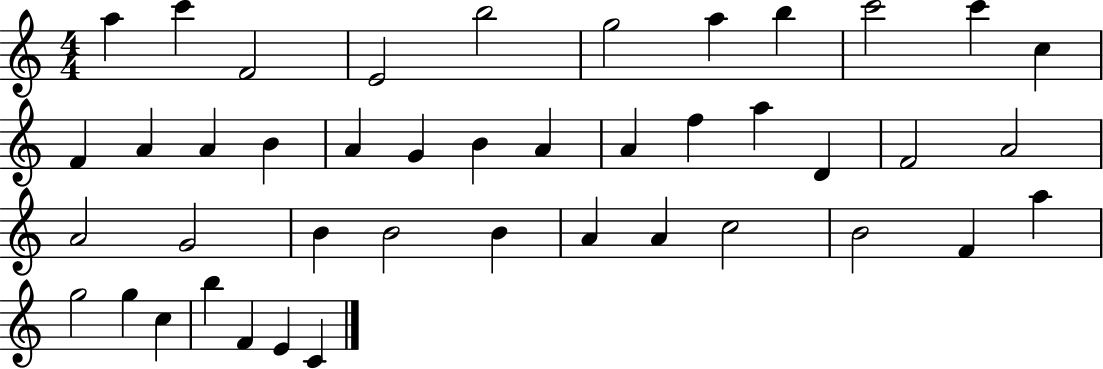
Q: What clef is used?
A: treble